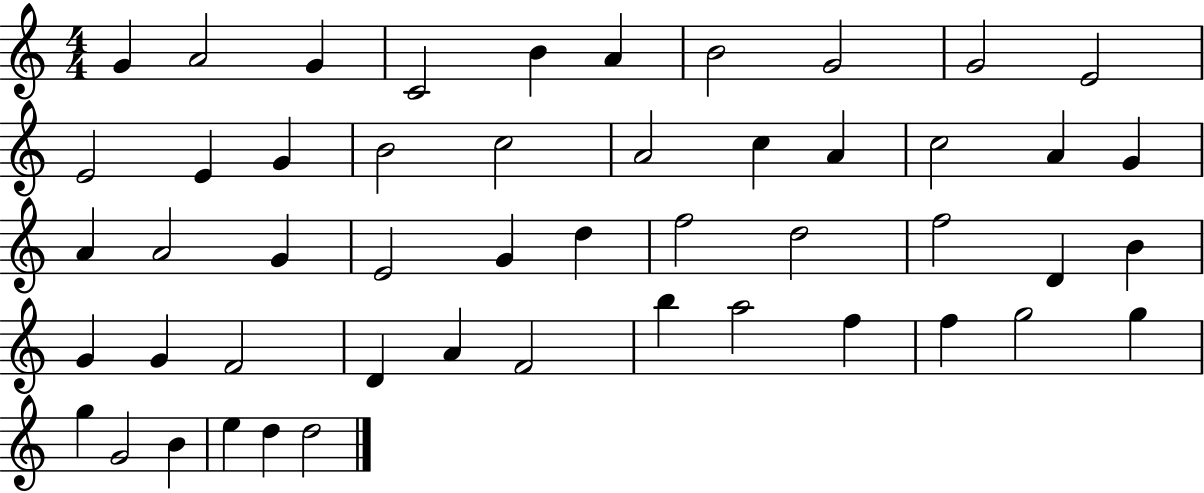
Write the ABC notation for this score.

X:1
T:
M:4/4
L:1/8
K:C
G2 A4 G2 | C4 B2 A2 | B4 G4 | G4 E4 |
E4 E2 G2 | B4 c4 | A4 c2 A2 | c4 A2 G2 |
A2 A4 G2 | E4 G2 d2 | f4 d4 | f4 D2 B2 |
G2 G2 F4 | D2 A2 F4 | b2 a4 f2 | f2 g4 g2 |
g2 G4 B2 | e2 d2 d4 |]